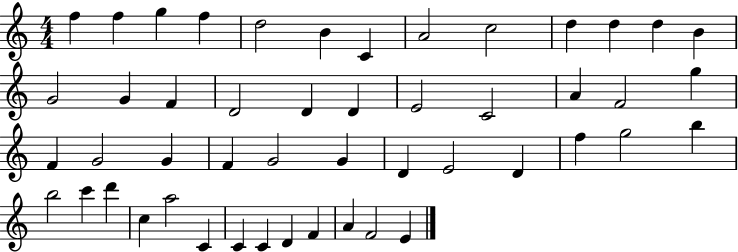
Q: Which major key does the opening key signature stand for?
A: C major